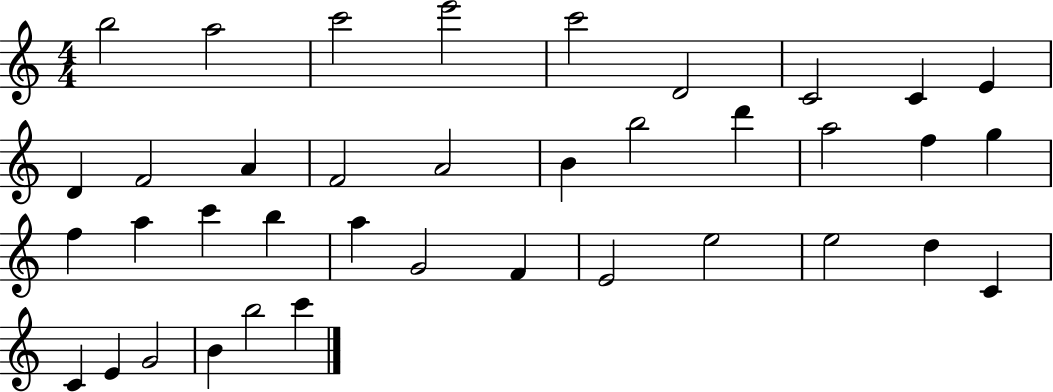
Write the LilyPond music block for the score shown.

{
  \clef treble
  \numericTimeSignature
  \time 4/4
  \key c \major
  b''2 a''2 | c'''2 e'''2 | c'''2 d'2 | c'2 c'4 e'4 | \break d'4 f'2 a'4 | f'2 a'2 | b'4 b''2 d'''4 | a''2 f''4 g''4 | \break f''4 a''4 c'''4 b''4 | a''4 g'2 f'4 | e'2 e''2 | e''2 d''4 c'4 | \break c'4 e'4 g'2 | b'4 b''2 c'''4 | \bar "|."
}